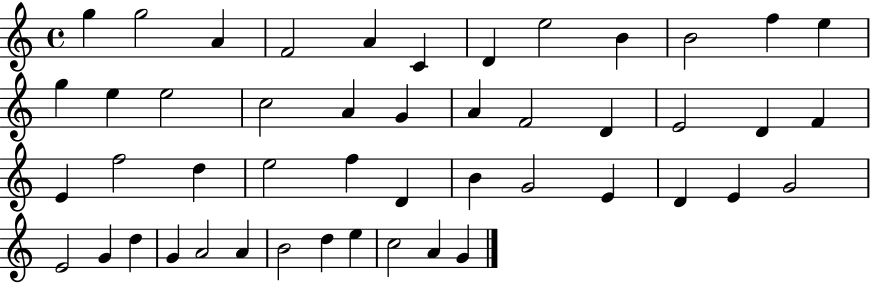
G5/q G5/h A4/q F4/h A4/q C4/q D4/q E5/h B4/q B4/h F5/q E5/q G5/q E5/q E5/h C5/h A4/q G4/q A4/q F4/h D4/q E4/h D4/q F4/q E4/q F5/h D5/q E5/h F5/q D4/q B4/q G4/h E4/q D4/q E4/q G4/h E4/h G4/q D5/q G4/q A4/h A4/q B4/h D5/q E5/q C5/h A4/q G4/q